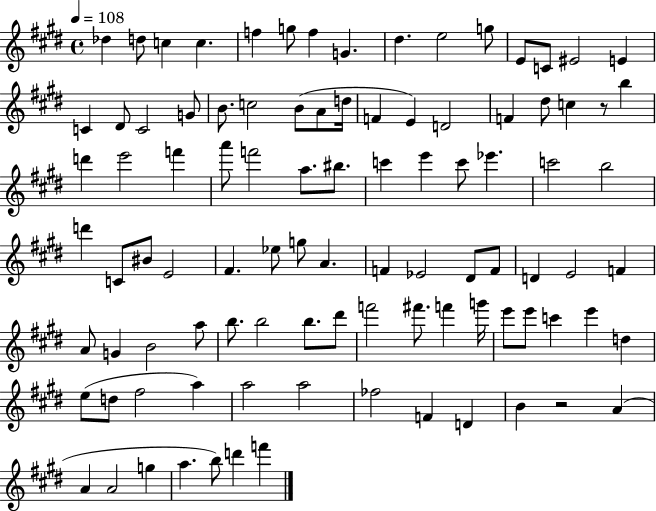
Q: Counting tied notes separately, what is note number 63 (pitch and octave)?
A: A5